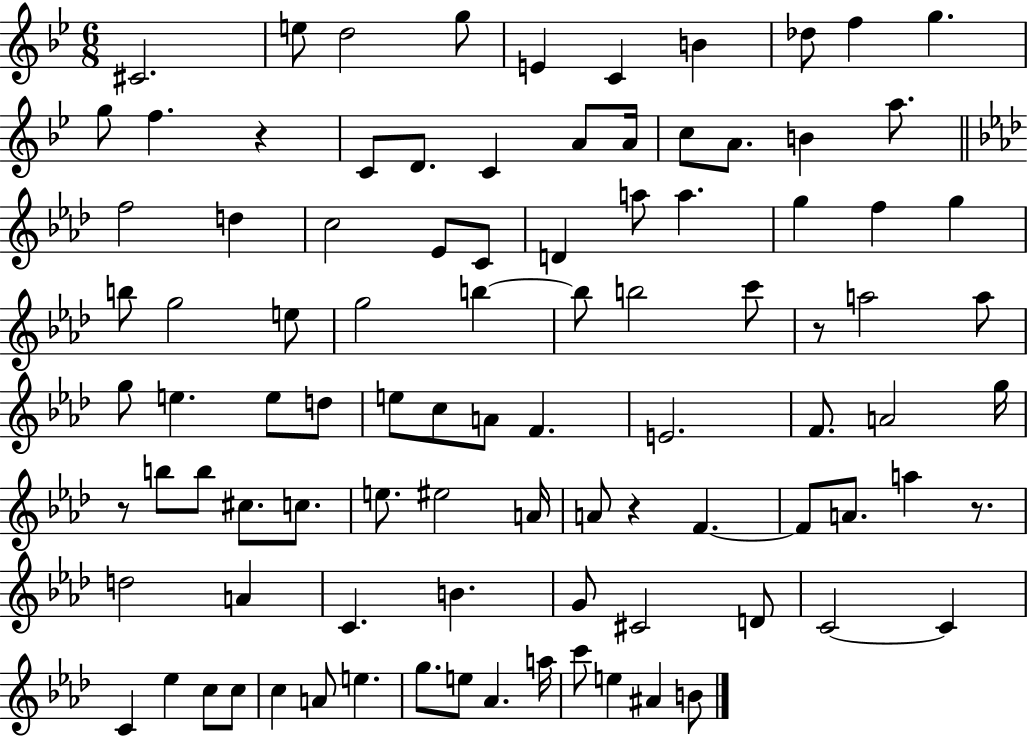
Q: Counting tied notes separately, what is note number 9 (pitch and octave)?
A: F5